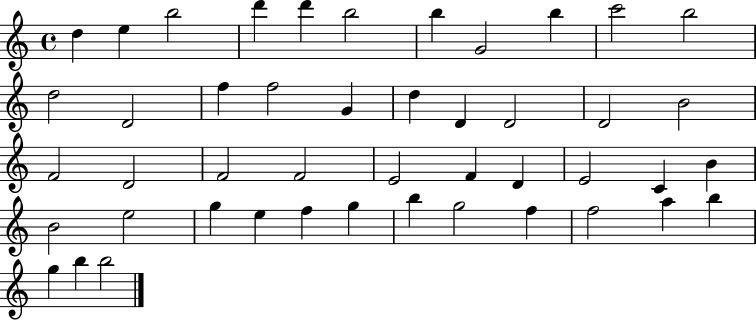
{
  \clef treble
  \time 4/4
  \defaultTimeSignature
  \key c \major
  d''4 e''4 b''2 | d'''4 d'''4 b''2 | b''4 g'2 b''4 | c'''2 b''2 | \break d''2 d'2 | f''4 f''2 g'4 | d''4 d'4 d'2 | d'2 b'2 | \break f'2 d'2 | f'2 f'2 | e'2 f'4 d'4 | e'2 c'4 b'4 | \break b'2 e''2 | g''4 e''4 f''4 g''4 | b''4 g''2 f''4 | f''2 a''4 b''4 | \break g''4 b''4 b''2 | \bar "|."
}